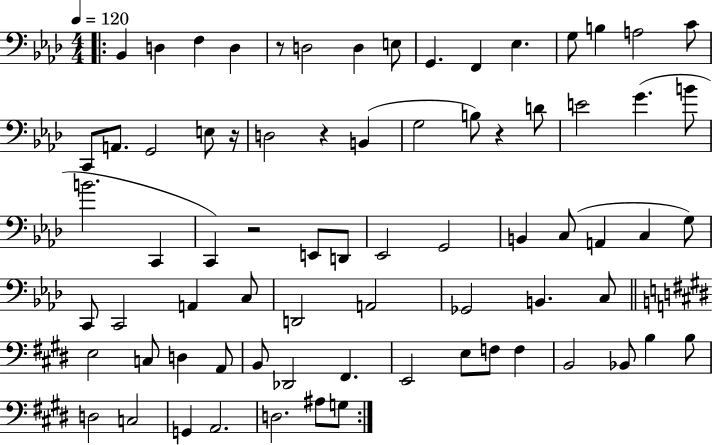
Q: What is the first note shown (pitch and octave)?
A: Bb2